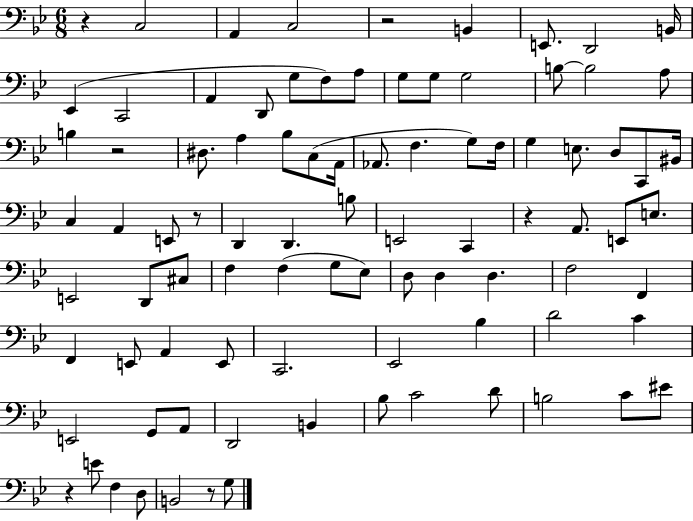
{
  \clef bass
  \numericTimeSignature
  \time 6/8
  \key bes \major
  r4 c2 | a,4 c2 | r2 b,4 | e,8. d,2 b,16 | \break ees,4( c,2 | a,4 d,8 g8 f8) a8 | g8 g8 g2 | b8~ b2 a8 | \break b4 r2 | dis8. a4 bes8 c8( a,16 | aes,8. f4. g8) f16 | g4 e8. d8 c,8 bis,16 | \break c4 a,4 e,8 r8 | d,4 d,4. b8 | e,2 c,4 | r4 a,8. e,8 e8. | \break e,2 d,8 cis8 | f4 f4( g8 ees8) | d8 d4 d4. | f2 f,4 | \break f,4 e,8 a,4 e,8 | c,2. | ees,2 bes4 | d'2 c'4 | \break e,2 g,8 a,8 | d,2 b,4 | bes8 c'2 d'8 | b2 c'8 eis'8 | \break r4 e'8 f4 d8 | b,2 r8 g8 | \bar "|."
}